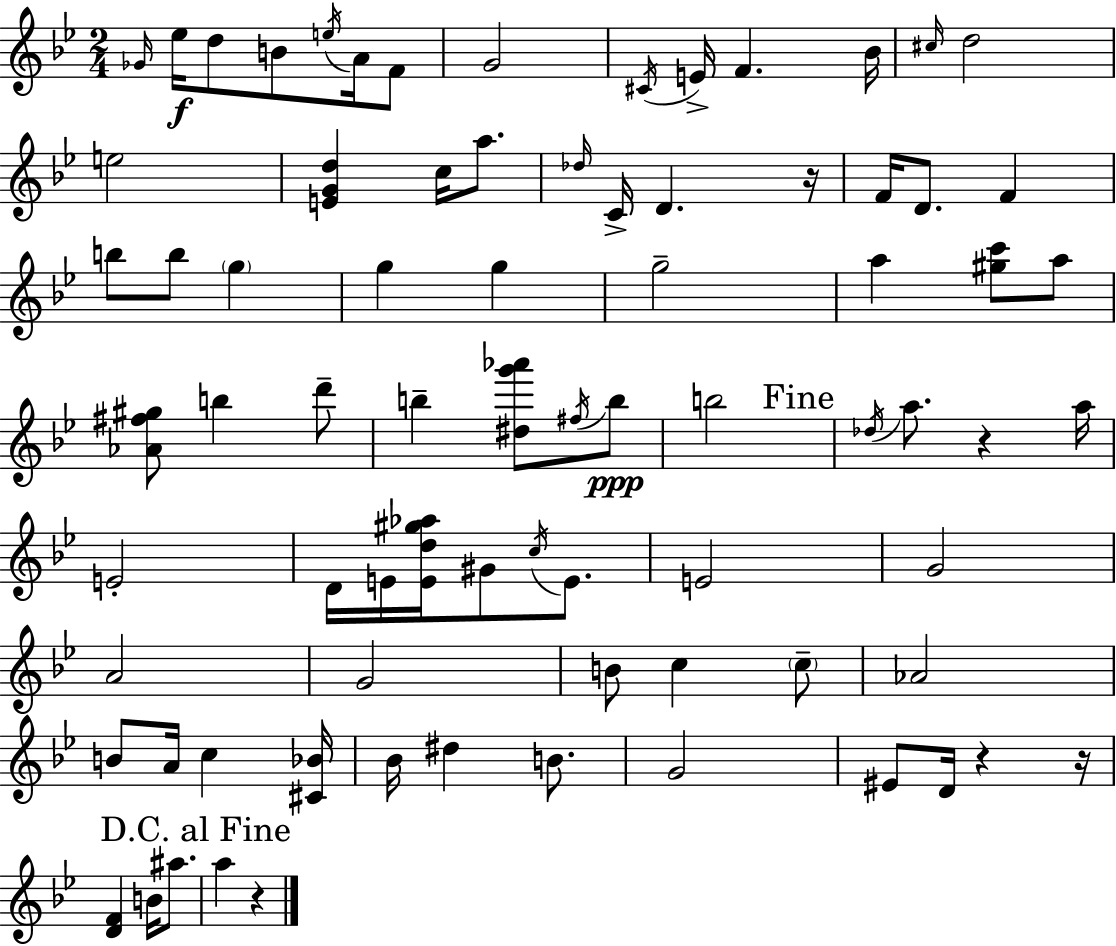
{
  \clef treble
  \numericTimeSignature
  \time 2/4
  \key bes \major
  \grace { ges'16 }\f ees''16 d''8 b'8 \acciaccatura { e''16 } a'16 f'8 | g'2 | \acciaccatura { cis'16 } e'16-> f'4. bes'16 | \grace { cis''16 } d''2 | \break e''2 | <e' g' d''>4 c''16 a''8. | \grace { des''16 } c'16-> d'4. r16 | f'16 d'8. f'4 | \break b''8 b''8 \parenthesize g''4 | g''4 g''4 | g''2-- | a''4 <gis'' c'''>8 a''8 | \break <aes' fis'' gis''>8 b''4 d'''8-- | b''4-- <dis'' g''' aes'''>8 \acciaccatura { fis''16 }\ppp b''8 | b''2 | \once \override Score.RehearsalMark.break-visibility = #begin-of-line-invisible \once \override Score.RehearsalMark.self-alignment-X = #RIGHT \mark "Fine" \acciaccatura { des''16 } a''8. r4 a''16 | \break e'2-. | d'16 e'16 <e' d'' gis'' aes''>16 gis'8 \acciaccatura { c''16 } e'8. | e'2 | g'2 | \break a'2 | g'2 | b'8 c''4 \parenthesize c''8-- | aes'2 | \break b'8 a'16 c''4 <cis' bes'>16 | bes'16 dis''4 b'8. | g'2 | eis'8 d'16 r4 r16 | \break <d' f'>4 b'16 ais''8. | a''4 r4 | \once \override Score.RehearsalMark.break-visibility = #begin-of-line-invisible \once \override Score.RehearsalMark.self-alignment-X = #RIGHT \mark "D.C. al Fine" \bar "|."
}